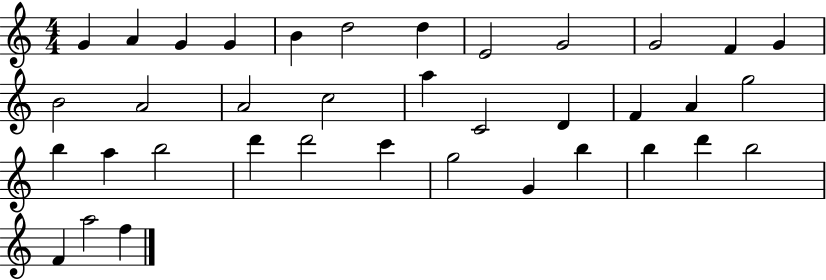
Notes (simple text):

G4/q A4/q G4/q G4/q B4/q D5/h D5/q E4/h G4/h G4/h F4/q G4/q B4/h A4/h A4/h C5/h A5/q C4/h D4/q F4/q A4/q G5/h B5/q A5/q B5/h D6/q D6/h C6/q G5/h G4/q B5/q B5/q D6/q B5/h F4/q A5/h F5/q